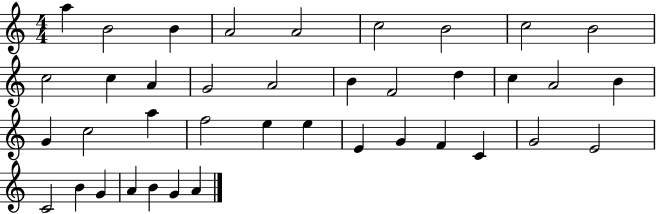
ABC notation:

X:1
T:
M:4/4
L:1/8
K:C
a2 B4 B2 | A4 A4 | c4 B4 | c4 B4 |
c4 c2 A2 | G4 A4 | B2 F4 d2 | c2 A4 B2 |
G2 c4 a2 | f4 e2 e2 | E2 G2 F2 C2 | G4 E4 |
C4 B2 G2 | A2 B2 G2 A2 |]